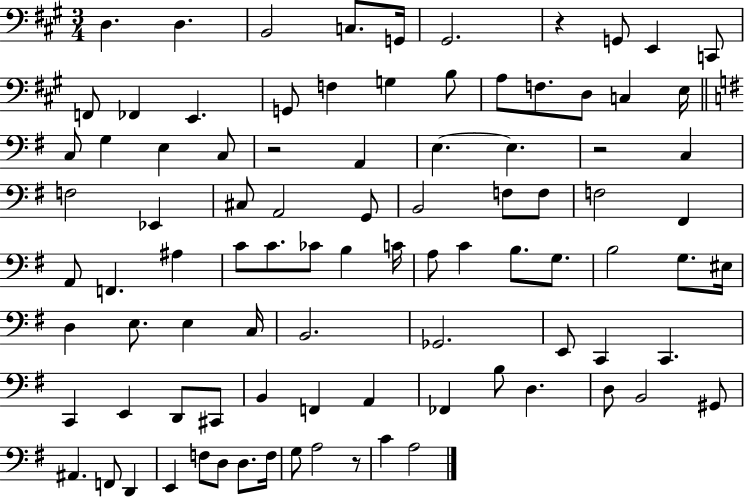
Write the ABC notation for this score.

X:1
T:
M:3/4
L:1/8
K:A clef=bass
D,3 D,3 | B,,4 =C,3/2 =G,,/2 | G,,6 | z2 =G,, E,,2 =C,, |
=F,, _F,,2 E,,3 | =G,, =F,2 =G,2 B, | A, =F,3/2 D, =C,2 E,/2 ||
K:Em clef=bass
C, G,2 E,2 C, | z4 A,,2 | E,3- E,3 | z4 C,2 |
=F,4 _E,,2 | ^C, A,,4 G,, | B,,4 =F, =F, | =F,4 ^F,,2 |
A,, =F,,3 ^A,2 | C C3/2 _C B,2 =C/2 | A, C2 B,3/2 G,3/2 | B,4 G,3/2 ^E,/2 |
D,2 E,3/2 E,2 C,/2 | B,,6 | _G,,6 | E,, C,,2 C,,3 |
C,,2 E,,2 D,, ^C,, | B,,2 =F,,2 A,,2 | _F,,2 B, D,3 | D, B,,4 ^G,, |
^A,,3 =F,, D,,2 | E,,2 =F, D, D,3/2 =F,/2 | G, A,4 z | C2 A,4 |]